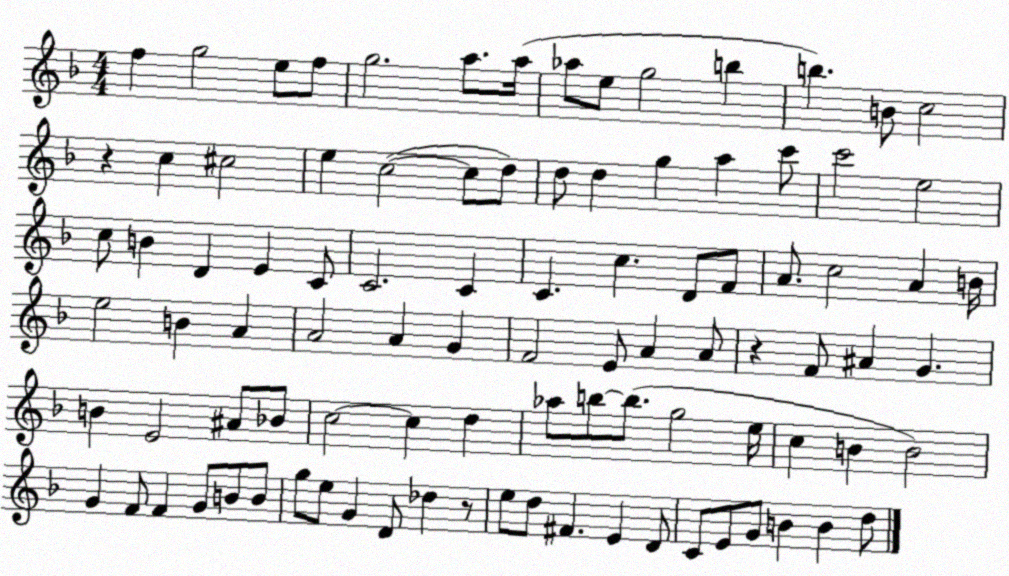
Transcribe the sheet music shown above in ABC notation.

X:1
T:
M:4/4
L:1/8
K:F
f2 g4 e f | g6 a3/2 (a/2 | _a e g4 =b2 | =b3) =B c4 |
z2 c2 ^c4 | e2 (c4- c d) | d d2 g2 a2 c' | c'4 e4 |
c =B2 D2 E2 C | C6 C2 | C3 c3 D F | A3/2 c4 A2 =B/2 |
e4 =B2 A2 | A4 A2 G2 | F4 E A2 A | z2 F ^A2 G3 |
=B2 E4 ^A _B | c4- c2 d2 | _a =b- (=b3/2 g4 e/2 | c2 =B2 =B4) |
G2 F F2 G =B =B | g e G2 D _d2 z | e d ^F3 E2 D | C E G =B2 =B2 d |]